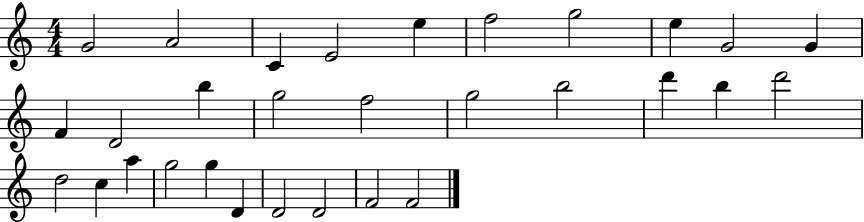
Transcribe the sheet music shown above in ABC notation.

X:1
T:
M:4/4
L:1/8
K:C
G4 A4 | C2 E4 e2 | f4 g4 | e2 G4 G2 |
F2 D4 b2 | g4 f4 | g4 b4 | d'2 b2 d'4 |
d4 c2 a2 | g4 g2 D2 | D4 D4 | F4 F4 |]